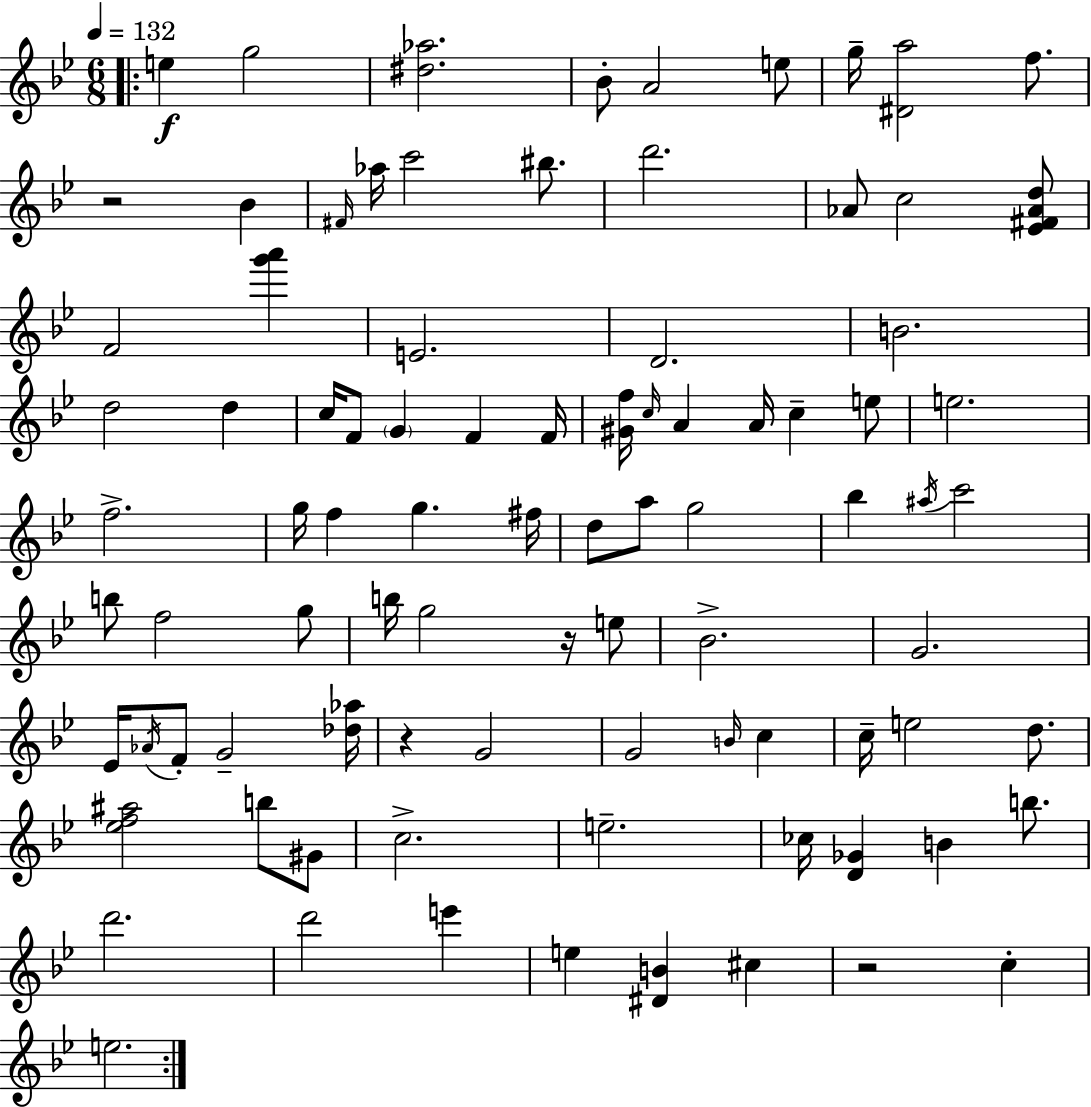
X:1
T:
M:6/8
L:1/8
Q:1/4=132
K:Bb
|: !f!=e2 g4 | [^d_a]6 | .B A4 =e | !tenuto!g/2 [^Da]4 f3/2 |
z4 B2 | {^F/2} _a/2 c'4 ^b3/2 | d'6 | _A c4 [E^F_Ad] |
F4 [g'a']2 | =E6 | D6 | =B6 |
d4 d2 | c/2 F G2 F2 F/2 | [^Gf]/2 {c/2} A2 A/2 !tenuto!c2 =e | =e6 |
!accent!f6 | g/2 f2 g3 ^f/2 | d a g4 | b2 {/^a/2} c'4 |
=b f4 g | =b/2 g4 z/2 =e | !accent!B6 | G6 |
E/2 {/_A/2} .F !tenuto!G4 [_d_a]/2 | z2 G4 | G4 {=B/2} c2 | !tenuto!c/2 =e4 d3/2 |
[ef^a]4 =b ^G | !accent!c6 | !tenuto!=e6 | _c/2 [D_G]2 =B2 =b3/2 |
d'6 | d'4 =e'2 | =e2 [^D=B]2 ^c2 | z4 .c2 |
=e6 :|